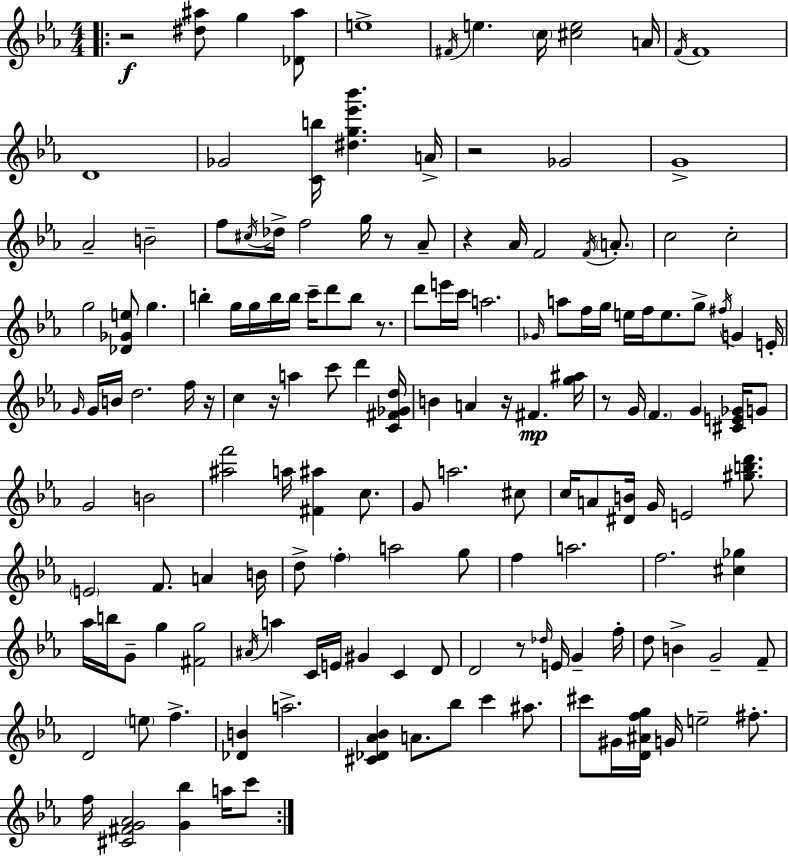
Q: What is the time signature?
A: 4/4